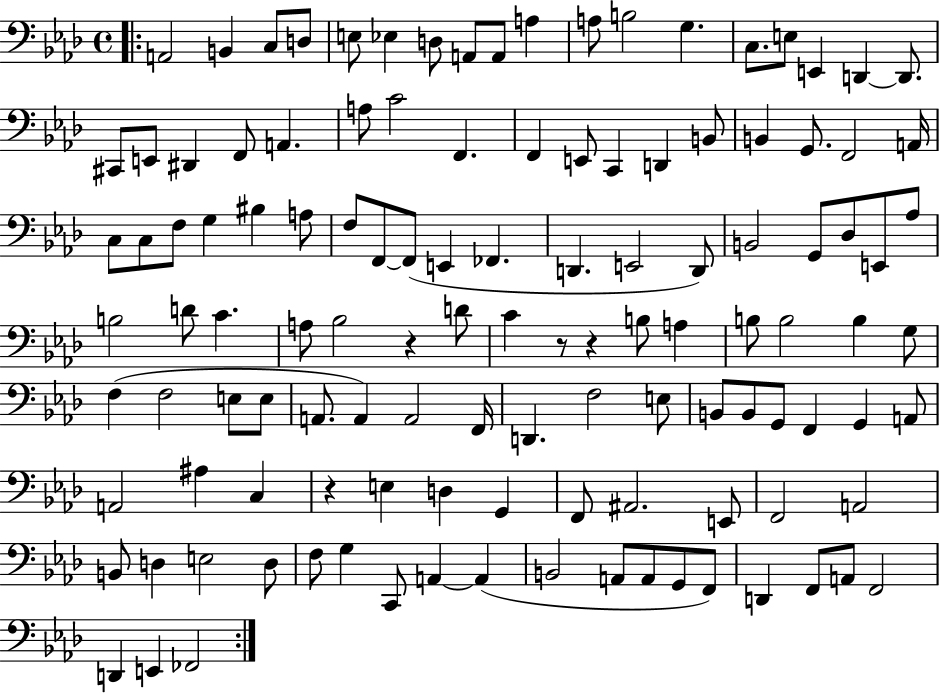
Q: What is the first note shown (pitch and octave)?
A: A2